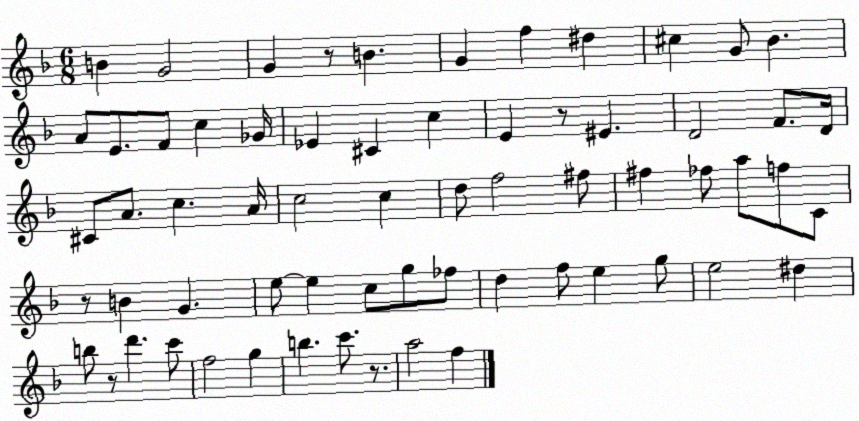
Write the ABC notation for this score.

X:1
T:
M:6/8
L:1/8
K:F
=B2 G4 | G2 z =B3 | G2 f2 ^d2 | ^c2 G B3 |
A E3/2 F c2 _G/2 | _E2 ^C2 =c2 | E2 z ^E3 | D4 F3/2 D/2 |
^C A3/2 =c3 A/2 | c4 c2 | d f4 ^f | ^f2 _f a =f C |
z =B2 G3 | e- e2 c g _f | d2 f e2 g | e4 ^d2 |
=b z d'3 c' | f4 g2 | =b3 c'3/2 z3/2 | a4 f2 |]